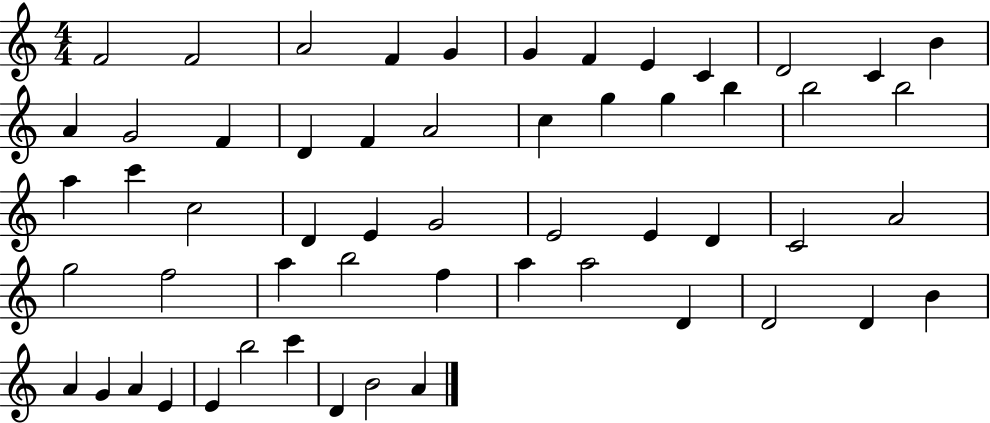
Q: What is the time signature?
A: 4/4